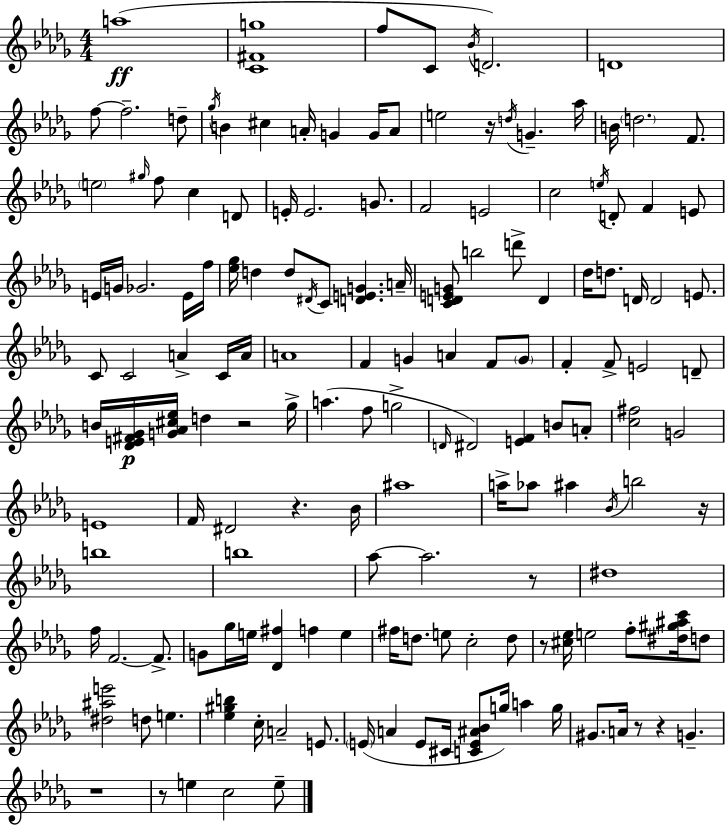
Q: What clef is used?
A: treble